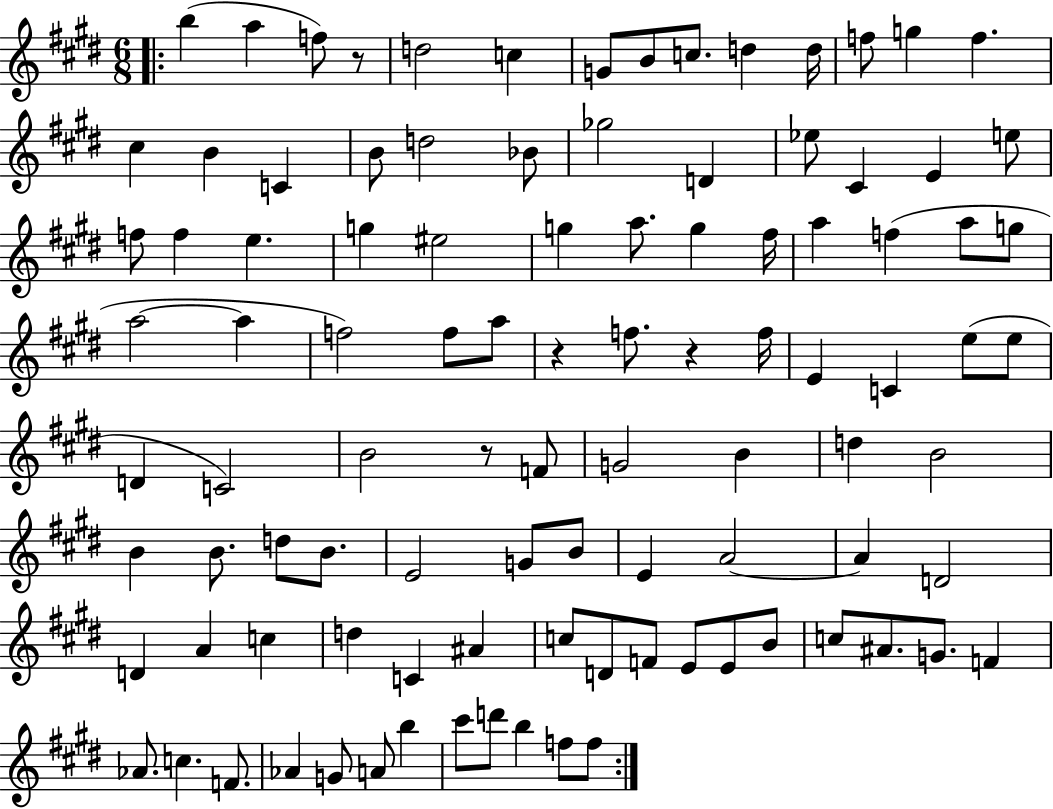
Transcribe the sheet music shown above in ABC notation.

X:1
T:
M:6/8
L:1/8
K:E
|: (b2 a2 =f) z | =d4 =c2 | =G B =c3/2 =d2 =d/2 | =f =g2 =f3 |
c2 B2 =C2 | B =d4 _B | _g4 =D2 | _e C2 =E2 =e |
=f =f2 e3 | =g2 ^e4 | =g2 a3/2 =g2 f/2 | a2 (=f2 a =g |
a4- a2 | =f4) =f a | z2 =f3/2 z2 =f/2 | E2 =C2 (e e |
=D2 =C4) | B4 z =F | =G4 B2 | =d2 B4 |
B2 B3/2 =d B3/2 | E4 =G B | E2 A4- | A2 =D4 |
=D2 A2 =c2 | =d2 =C2 ^A2 | =c =D =F E E B | =c ^A3/2 =G3/2 =F2 |
_A3/2 =c3 =F3/2 | _A2 =G =A b2 | c' =d' b2 =f =f :|